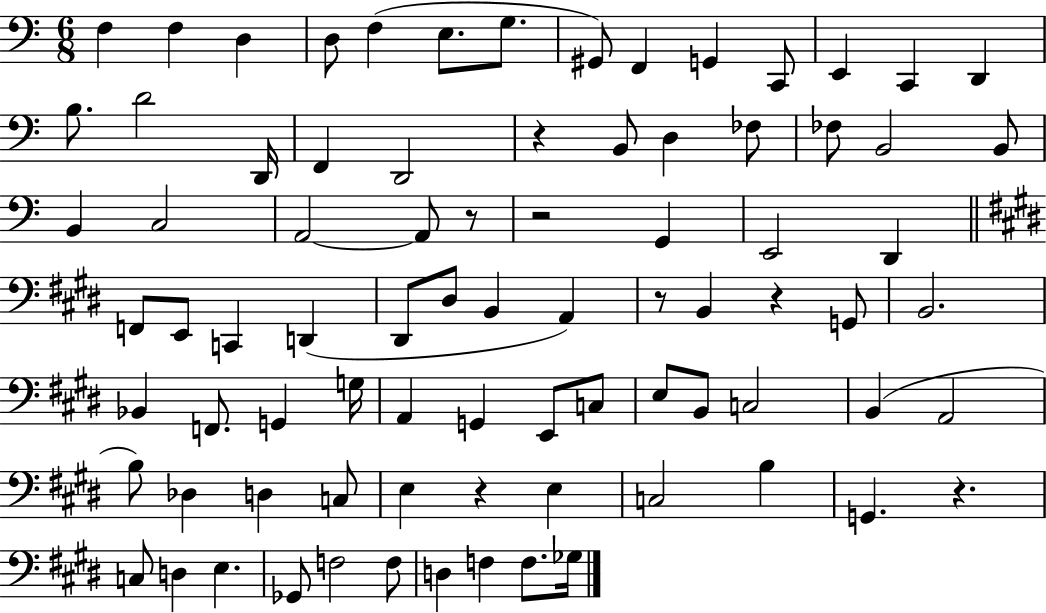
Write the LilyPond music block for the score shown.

{
  \clef bass
  \numericTimeSignature
  \time 6/8
  \key c \major
  f4 f4 d4 | d8 f4( e8. g8. | gis,8) f,4 g,4 c,8 | e,4 c,4 d,4 | \break b8. d'2 d,16 | f,4 d,2 | r4 b,8 d4 fes8 | fes8 b,2 b,8 | \break b,4 c2 | a,2~ a,8 r8 | r2 g,4 | e,2 d,4 | \break \bar "||" \break \key e \major f,8 e,8 c,4 d,4( | dis,8 dis8 b,4 a,4) | r8 b,4 r4 g,8 | b,2. | \break bes,4 f,8. g,4 g16 | a,4 g,4 e,8 c8 | e8 b,8 c2 | b,4( a,2 | \break b8) des4 d4 c8 | e4 r4 e4 | c2 b4 | g,4. r4. | \break c8 d4 e4. | ges,8 f2 f8 | d4 f4 f8. ges16 | \bar "|."
}